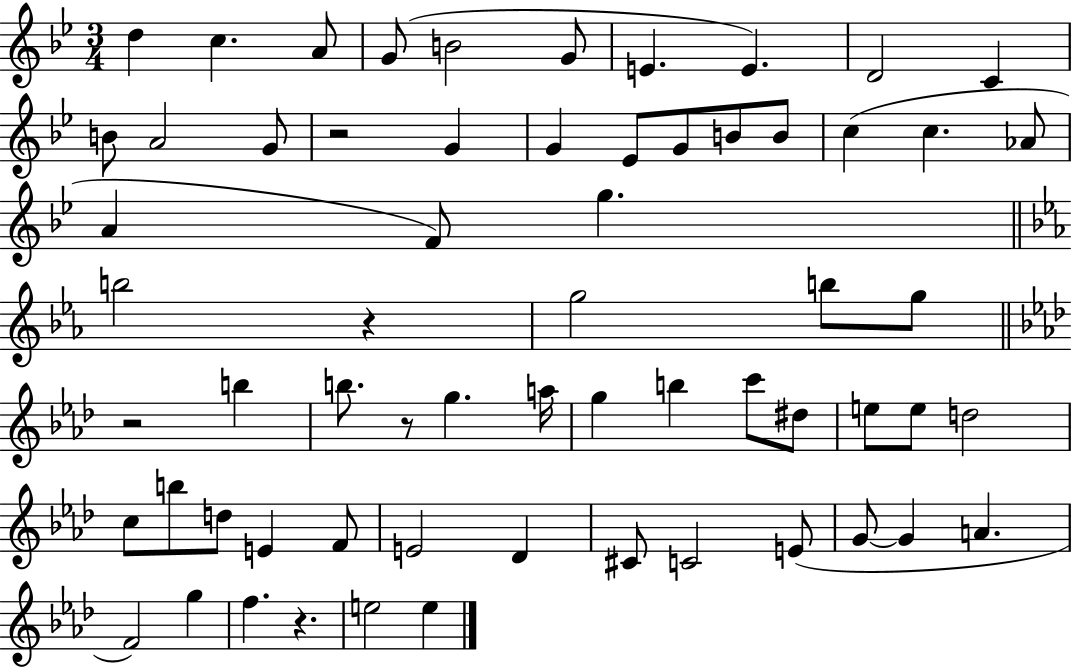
X:1
T:
M:3/4
L:1/8
K:Bb
d2 c3 A | (G =B4 G | =E3 =E3) | D4 C2 |
=B A4 G | z4 G2 | G2 E G =B =B | (c2 c3 _A |
A2 F) g3 ||
K:Eb
=b4 z2 | g4 =b g ||
K:Ab
z4 =b2 | =b3/2 z g3 =a/2 | g2 =b2 c' ^d | =e =e =d4 |
c =b =d =E2 F | =E4 D2 | ^C =C4 (=E | G- G2 =A3 |
F4) g2 | f3 z3 | =e4 =e2 |]